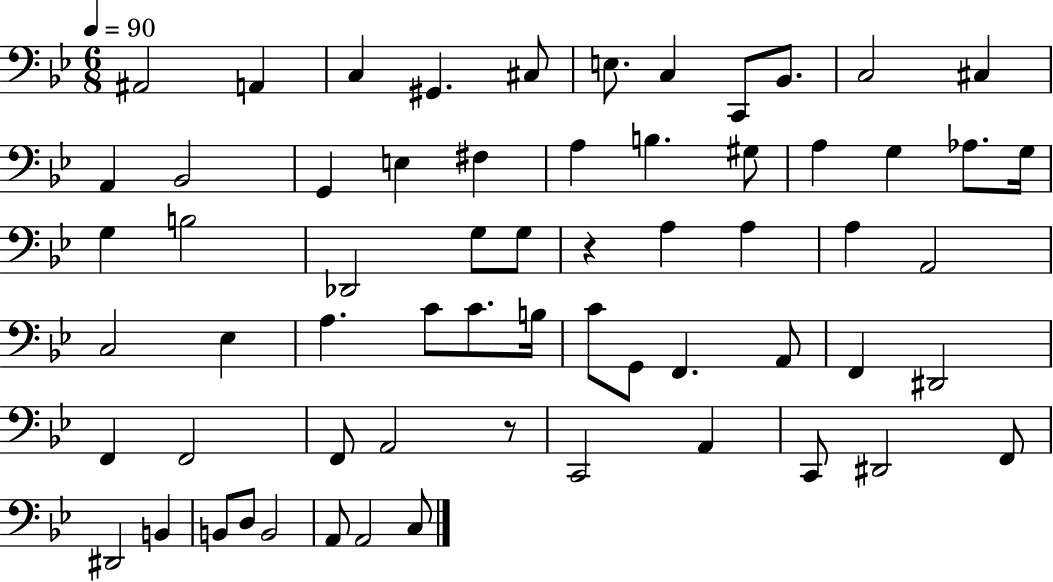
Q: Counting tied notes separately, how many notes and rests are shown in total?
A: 63